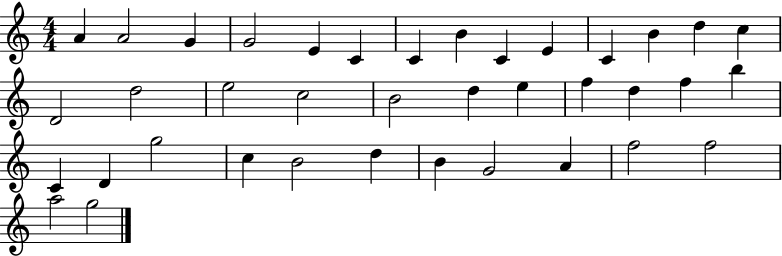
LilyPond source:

{
  \clef treble
  \numericTimeSignature
  \time 4/4
  \key c \major
  a'4 a'2 g'4 | g'2 e'4 c'4 | c'4 b'4 c'4 e'4 | c'4 b'4 d''4 c''4 | \break d'2 d''2 | e''2 c''2 | b'2 d''4 e''4 | f''4 d''4 f''4 b''4 | \break c'4 d'4 g''2 | c''4 b'2 d''4 | b'4 g'2 a'4 | f''2 f''2 | \break a''2 g''2 | \bar "|."
}